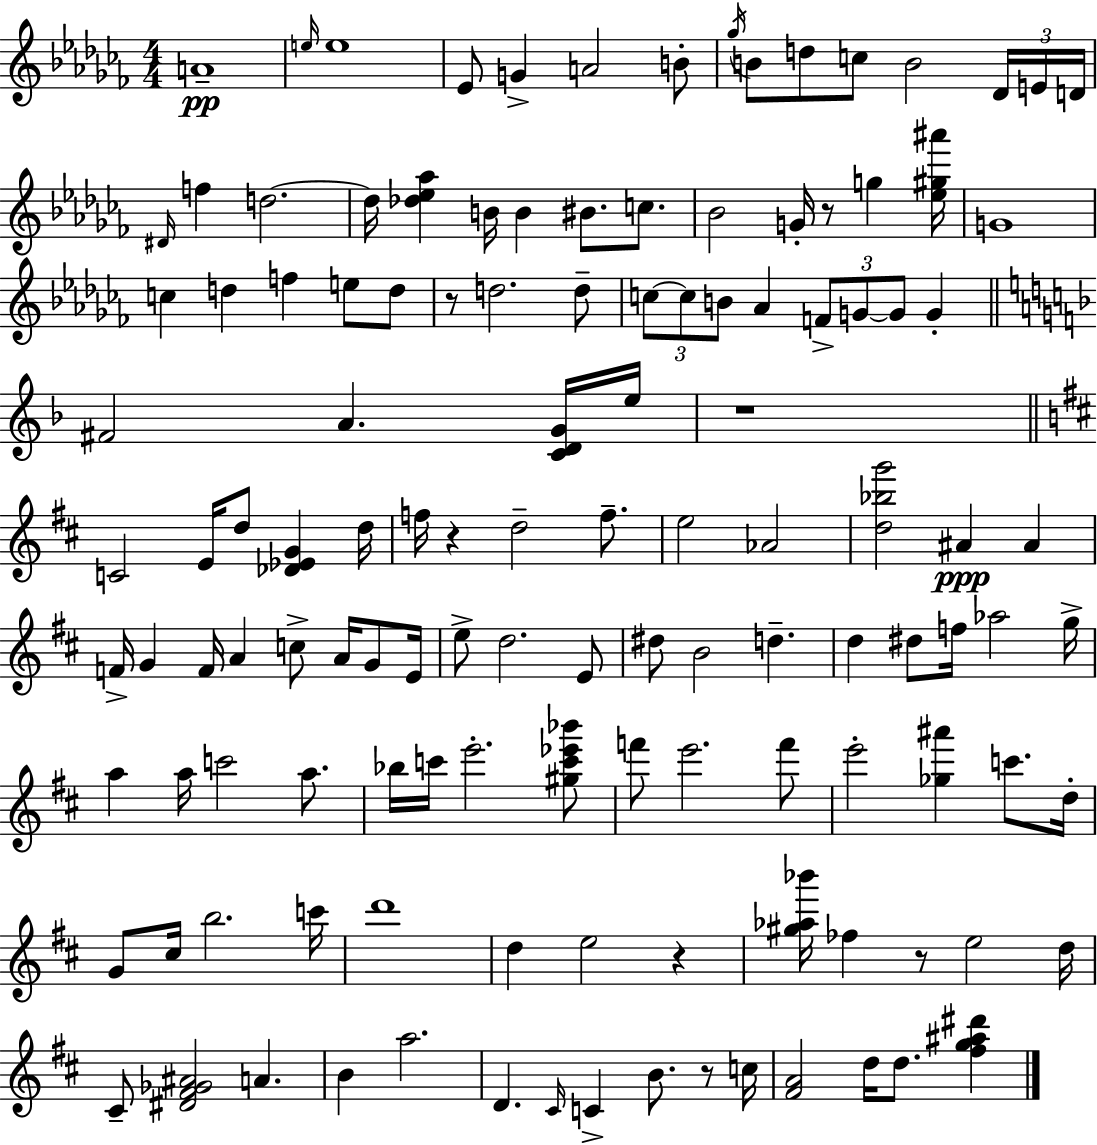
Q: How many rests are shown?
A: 7